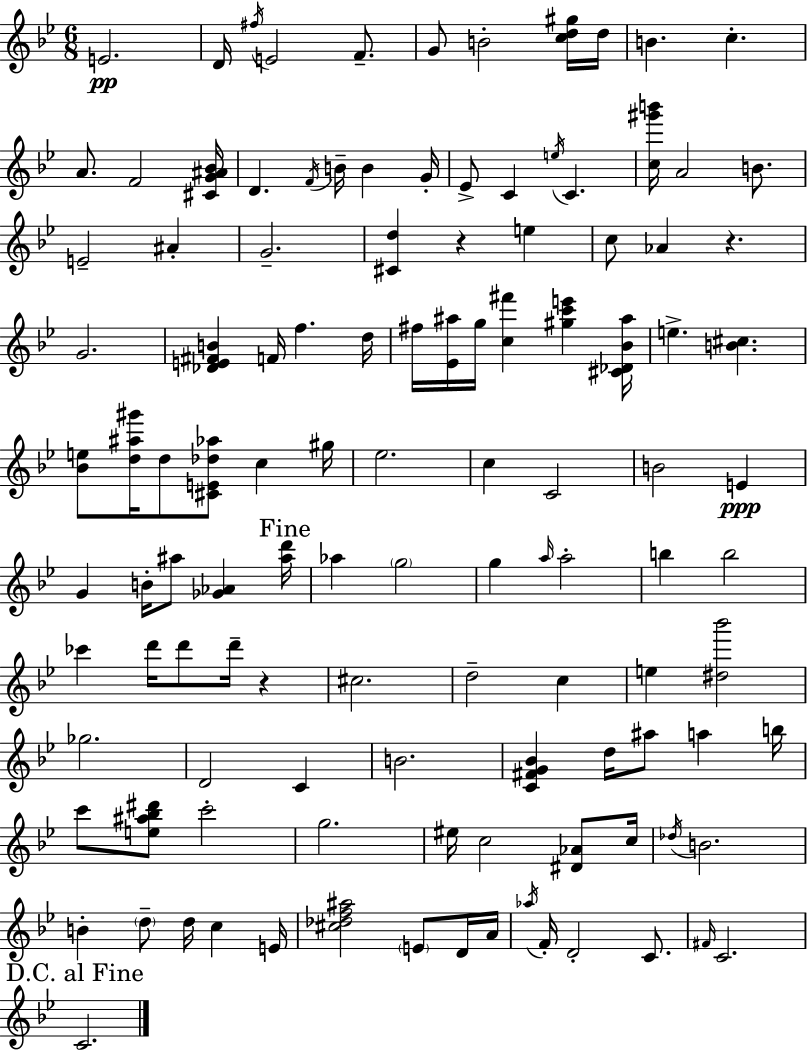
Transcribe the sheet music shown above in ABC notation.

X:1
T:
M:6/8
L:1/8
K:Gm
!pp!=E6 | D/2 {/^f/2} =E4 !tenuto!=F3/2 | G .=B4 [cd^g]/2 d/2 | =B3 .c3 |
A3/2 F4 [^CG^AB]/2 | D3 {/F/2} !tenuto!=B/2 =B2 .G/2 | !accent!E C2 {/=e/2} C3 | [c^g'=b']/2 A4 =B3/2 |
!tenuto!=E4 .^A2 | !tenuto!G6 | [^Cd]2 z2 =e2 | c _A2 z3 |
G6 | [_D=E^F=B]2 =F/2 =f3 =d/2 | ^f/2 [E^a]/2 g/2 [c^f']2 [^gc'=e']2 [^C_DB^a]/2 | !accent!=e3 [=B^c]3 |
[B=e] [d^a^g']/2 d [^C=E_d_a] =c2 ^g/2 | e6 | c2 C4 | =B4 !ppp!=E2 |
G2 .=B/2 ^a [_G_A]2 [^ad']/2 "^Fine"| _a2 g4 | g2 {a/2} .a4 | =b2 =b4 |
_c'2 d'/2 d' !tenuto!d'/2 z2 | ^c6 | !tenuto!d4 c2 | =e2 [^db']4 |
_g6 | D4 C2 | =B6 | [C^FGB]2 d/2 ^a =a2 =b/2 |
c' [=e^ab^d'] .c'4 | g6 | ^e/2 c4 [^D_A] c/2 | {/_d/2} =B6 |
.=B2 !tenuto!d d/2 c2 =E/2 | [^c_df^a]4 =E =D/2 =A/2 | {/_a/2} .F/2 .D4 C3/2 | {^F/2} C6 |
C6 "^D.C. al Fine"|]